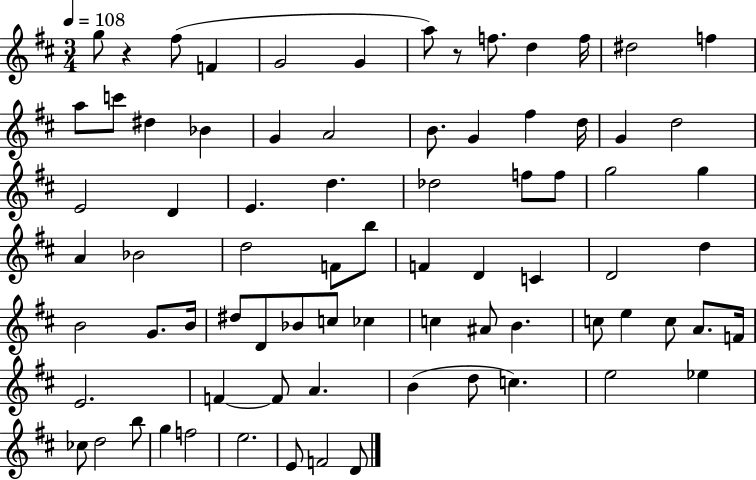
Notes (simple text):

G5/e R/q F#5/e F4/q G4/h G4/q A5/e R/e F5/e. D5/q F5/s D#5/h F5/q A5/e C6/e D#5/q Bb4/q G4/q A4/h B4/e. G4/q F#5/q D5/s G4/q D5/h E4/h D4/q E4/q. D5/q. Db5/h F5/e F5/e G5/h G5/q A4/q Bb4/h D5/h F4/e B5/e F4/q D4/q C4/q D4/h D5/q B4/h G4/e. B4/s D#5/e D4/e Bb4/e C5/e Cb5/q C5/q A#4/e B4/q. C5/e E5/q C5/e A4/e. F4/s E4/h. F4/q F4/e A4/q. B4/q D5/e C5/q. E5/h Eb5/q Cb5/e D5/h B5/e G5/q F5/h E5/h. E4/e F4/h D4/e